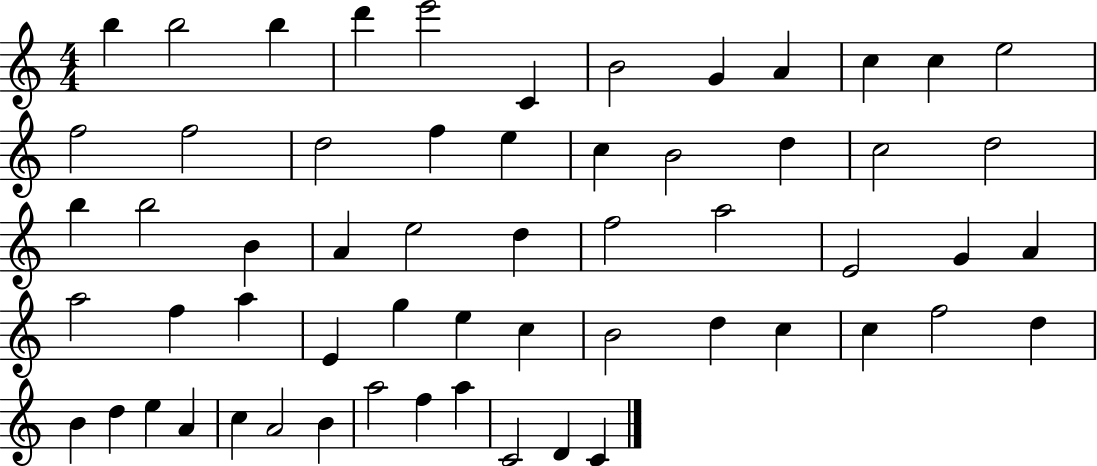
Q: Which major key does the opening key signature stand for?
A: C major